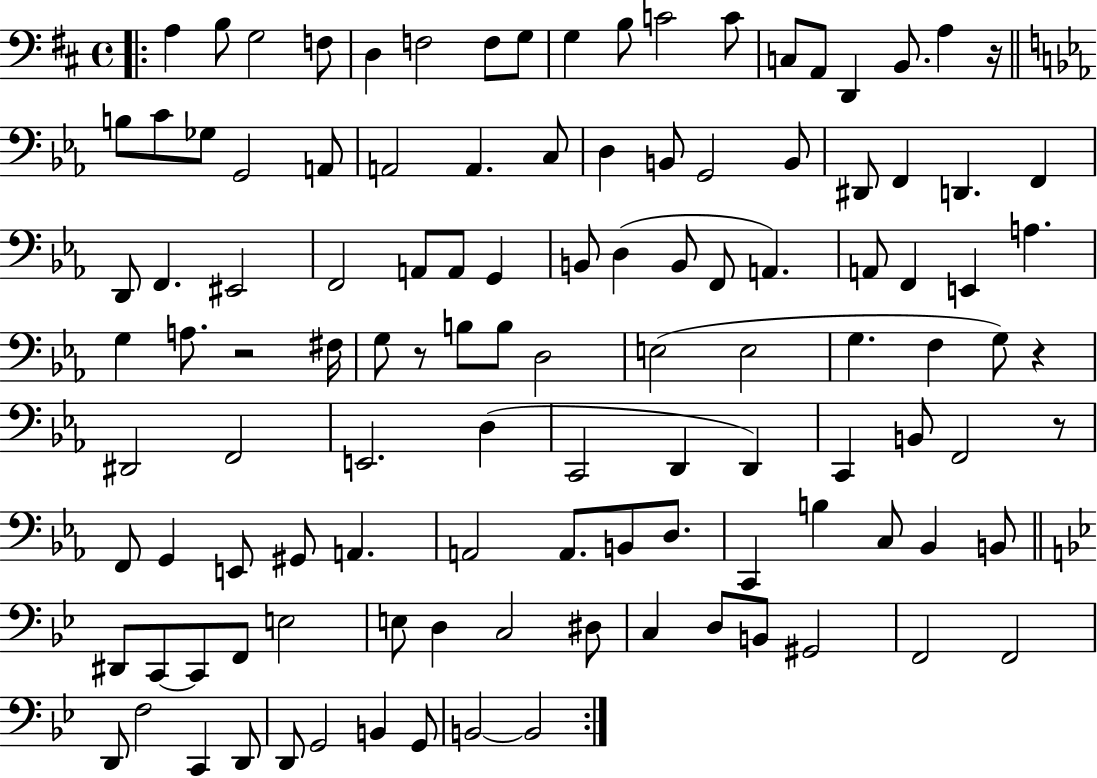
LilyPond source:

{
  \clef bass
  \time 4/4
  \defaultTimeSignature
  \key d \major
  \repeat volta 2 { \bar ".|:" a4 b8 g2 f8 | d4 f2 f8 g8 | g4 b8 c'2 c'8 | c8 a,8 d,4 b,8. a4 r16 | \break \bar "||" \break \key ees \major b8 c'8 ges8 g,2 a,8 | a,2 a,4. c8 | d4 b,8 g,2 b,8 | dis,8 f,4 d,4. f,4 | \break d,8 f,4. eis,2 | f,2 a,8 a,8 g,4 | b,8 d4( b,8 f,8 a,4.) | a,8 f,4 e,4 a4. | \break g4 a8. r2 fis16 | g8 r8 b8 b8 d2 | e2( e2 | g4. f4 g8) r4 | \break dis,2 f,2 | e,2. d4( | c,2 d,4 d,4) | c,4 b,8 f,2 r8 | \break f,8 g,4 e,8 gis,8 a,4. | a,2 a,8. b,8 d8. | c,4 b4 c8 bes,4 b,8 | \bar "||" \break \key g \minor dis,8 c,8~ c,8 f,8 e2 | e8 d4 c2 dis8 | c4 d8 b,8 gis,2 | f,2 f,2 | \break d,8 f2 c,4 d,8 | d,8 g,2 b,4 g,8 | b,2~ b,2 | }
}